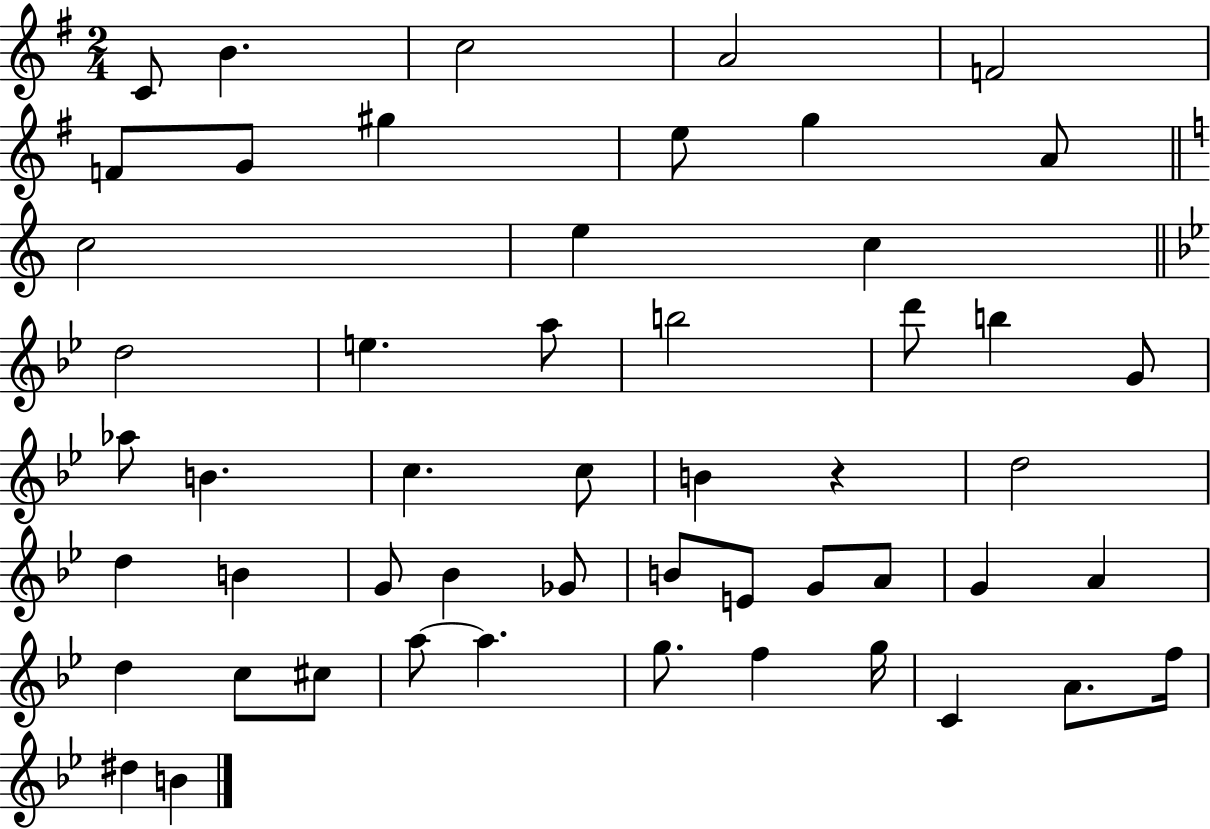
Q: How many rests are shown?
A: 1